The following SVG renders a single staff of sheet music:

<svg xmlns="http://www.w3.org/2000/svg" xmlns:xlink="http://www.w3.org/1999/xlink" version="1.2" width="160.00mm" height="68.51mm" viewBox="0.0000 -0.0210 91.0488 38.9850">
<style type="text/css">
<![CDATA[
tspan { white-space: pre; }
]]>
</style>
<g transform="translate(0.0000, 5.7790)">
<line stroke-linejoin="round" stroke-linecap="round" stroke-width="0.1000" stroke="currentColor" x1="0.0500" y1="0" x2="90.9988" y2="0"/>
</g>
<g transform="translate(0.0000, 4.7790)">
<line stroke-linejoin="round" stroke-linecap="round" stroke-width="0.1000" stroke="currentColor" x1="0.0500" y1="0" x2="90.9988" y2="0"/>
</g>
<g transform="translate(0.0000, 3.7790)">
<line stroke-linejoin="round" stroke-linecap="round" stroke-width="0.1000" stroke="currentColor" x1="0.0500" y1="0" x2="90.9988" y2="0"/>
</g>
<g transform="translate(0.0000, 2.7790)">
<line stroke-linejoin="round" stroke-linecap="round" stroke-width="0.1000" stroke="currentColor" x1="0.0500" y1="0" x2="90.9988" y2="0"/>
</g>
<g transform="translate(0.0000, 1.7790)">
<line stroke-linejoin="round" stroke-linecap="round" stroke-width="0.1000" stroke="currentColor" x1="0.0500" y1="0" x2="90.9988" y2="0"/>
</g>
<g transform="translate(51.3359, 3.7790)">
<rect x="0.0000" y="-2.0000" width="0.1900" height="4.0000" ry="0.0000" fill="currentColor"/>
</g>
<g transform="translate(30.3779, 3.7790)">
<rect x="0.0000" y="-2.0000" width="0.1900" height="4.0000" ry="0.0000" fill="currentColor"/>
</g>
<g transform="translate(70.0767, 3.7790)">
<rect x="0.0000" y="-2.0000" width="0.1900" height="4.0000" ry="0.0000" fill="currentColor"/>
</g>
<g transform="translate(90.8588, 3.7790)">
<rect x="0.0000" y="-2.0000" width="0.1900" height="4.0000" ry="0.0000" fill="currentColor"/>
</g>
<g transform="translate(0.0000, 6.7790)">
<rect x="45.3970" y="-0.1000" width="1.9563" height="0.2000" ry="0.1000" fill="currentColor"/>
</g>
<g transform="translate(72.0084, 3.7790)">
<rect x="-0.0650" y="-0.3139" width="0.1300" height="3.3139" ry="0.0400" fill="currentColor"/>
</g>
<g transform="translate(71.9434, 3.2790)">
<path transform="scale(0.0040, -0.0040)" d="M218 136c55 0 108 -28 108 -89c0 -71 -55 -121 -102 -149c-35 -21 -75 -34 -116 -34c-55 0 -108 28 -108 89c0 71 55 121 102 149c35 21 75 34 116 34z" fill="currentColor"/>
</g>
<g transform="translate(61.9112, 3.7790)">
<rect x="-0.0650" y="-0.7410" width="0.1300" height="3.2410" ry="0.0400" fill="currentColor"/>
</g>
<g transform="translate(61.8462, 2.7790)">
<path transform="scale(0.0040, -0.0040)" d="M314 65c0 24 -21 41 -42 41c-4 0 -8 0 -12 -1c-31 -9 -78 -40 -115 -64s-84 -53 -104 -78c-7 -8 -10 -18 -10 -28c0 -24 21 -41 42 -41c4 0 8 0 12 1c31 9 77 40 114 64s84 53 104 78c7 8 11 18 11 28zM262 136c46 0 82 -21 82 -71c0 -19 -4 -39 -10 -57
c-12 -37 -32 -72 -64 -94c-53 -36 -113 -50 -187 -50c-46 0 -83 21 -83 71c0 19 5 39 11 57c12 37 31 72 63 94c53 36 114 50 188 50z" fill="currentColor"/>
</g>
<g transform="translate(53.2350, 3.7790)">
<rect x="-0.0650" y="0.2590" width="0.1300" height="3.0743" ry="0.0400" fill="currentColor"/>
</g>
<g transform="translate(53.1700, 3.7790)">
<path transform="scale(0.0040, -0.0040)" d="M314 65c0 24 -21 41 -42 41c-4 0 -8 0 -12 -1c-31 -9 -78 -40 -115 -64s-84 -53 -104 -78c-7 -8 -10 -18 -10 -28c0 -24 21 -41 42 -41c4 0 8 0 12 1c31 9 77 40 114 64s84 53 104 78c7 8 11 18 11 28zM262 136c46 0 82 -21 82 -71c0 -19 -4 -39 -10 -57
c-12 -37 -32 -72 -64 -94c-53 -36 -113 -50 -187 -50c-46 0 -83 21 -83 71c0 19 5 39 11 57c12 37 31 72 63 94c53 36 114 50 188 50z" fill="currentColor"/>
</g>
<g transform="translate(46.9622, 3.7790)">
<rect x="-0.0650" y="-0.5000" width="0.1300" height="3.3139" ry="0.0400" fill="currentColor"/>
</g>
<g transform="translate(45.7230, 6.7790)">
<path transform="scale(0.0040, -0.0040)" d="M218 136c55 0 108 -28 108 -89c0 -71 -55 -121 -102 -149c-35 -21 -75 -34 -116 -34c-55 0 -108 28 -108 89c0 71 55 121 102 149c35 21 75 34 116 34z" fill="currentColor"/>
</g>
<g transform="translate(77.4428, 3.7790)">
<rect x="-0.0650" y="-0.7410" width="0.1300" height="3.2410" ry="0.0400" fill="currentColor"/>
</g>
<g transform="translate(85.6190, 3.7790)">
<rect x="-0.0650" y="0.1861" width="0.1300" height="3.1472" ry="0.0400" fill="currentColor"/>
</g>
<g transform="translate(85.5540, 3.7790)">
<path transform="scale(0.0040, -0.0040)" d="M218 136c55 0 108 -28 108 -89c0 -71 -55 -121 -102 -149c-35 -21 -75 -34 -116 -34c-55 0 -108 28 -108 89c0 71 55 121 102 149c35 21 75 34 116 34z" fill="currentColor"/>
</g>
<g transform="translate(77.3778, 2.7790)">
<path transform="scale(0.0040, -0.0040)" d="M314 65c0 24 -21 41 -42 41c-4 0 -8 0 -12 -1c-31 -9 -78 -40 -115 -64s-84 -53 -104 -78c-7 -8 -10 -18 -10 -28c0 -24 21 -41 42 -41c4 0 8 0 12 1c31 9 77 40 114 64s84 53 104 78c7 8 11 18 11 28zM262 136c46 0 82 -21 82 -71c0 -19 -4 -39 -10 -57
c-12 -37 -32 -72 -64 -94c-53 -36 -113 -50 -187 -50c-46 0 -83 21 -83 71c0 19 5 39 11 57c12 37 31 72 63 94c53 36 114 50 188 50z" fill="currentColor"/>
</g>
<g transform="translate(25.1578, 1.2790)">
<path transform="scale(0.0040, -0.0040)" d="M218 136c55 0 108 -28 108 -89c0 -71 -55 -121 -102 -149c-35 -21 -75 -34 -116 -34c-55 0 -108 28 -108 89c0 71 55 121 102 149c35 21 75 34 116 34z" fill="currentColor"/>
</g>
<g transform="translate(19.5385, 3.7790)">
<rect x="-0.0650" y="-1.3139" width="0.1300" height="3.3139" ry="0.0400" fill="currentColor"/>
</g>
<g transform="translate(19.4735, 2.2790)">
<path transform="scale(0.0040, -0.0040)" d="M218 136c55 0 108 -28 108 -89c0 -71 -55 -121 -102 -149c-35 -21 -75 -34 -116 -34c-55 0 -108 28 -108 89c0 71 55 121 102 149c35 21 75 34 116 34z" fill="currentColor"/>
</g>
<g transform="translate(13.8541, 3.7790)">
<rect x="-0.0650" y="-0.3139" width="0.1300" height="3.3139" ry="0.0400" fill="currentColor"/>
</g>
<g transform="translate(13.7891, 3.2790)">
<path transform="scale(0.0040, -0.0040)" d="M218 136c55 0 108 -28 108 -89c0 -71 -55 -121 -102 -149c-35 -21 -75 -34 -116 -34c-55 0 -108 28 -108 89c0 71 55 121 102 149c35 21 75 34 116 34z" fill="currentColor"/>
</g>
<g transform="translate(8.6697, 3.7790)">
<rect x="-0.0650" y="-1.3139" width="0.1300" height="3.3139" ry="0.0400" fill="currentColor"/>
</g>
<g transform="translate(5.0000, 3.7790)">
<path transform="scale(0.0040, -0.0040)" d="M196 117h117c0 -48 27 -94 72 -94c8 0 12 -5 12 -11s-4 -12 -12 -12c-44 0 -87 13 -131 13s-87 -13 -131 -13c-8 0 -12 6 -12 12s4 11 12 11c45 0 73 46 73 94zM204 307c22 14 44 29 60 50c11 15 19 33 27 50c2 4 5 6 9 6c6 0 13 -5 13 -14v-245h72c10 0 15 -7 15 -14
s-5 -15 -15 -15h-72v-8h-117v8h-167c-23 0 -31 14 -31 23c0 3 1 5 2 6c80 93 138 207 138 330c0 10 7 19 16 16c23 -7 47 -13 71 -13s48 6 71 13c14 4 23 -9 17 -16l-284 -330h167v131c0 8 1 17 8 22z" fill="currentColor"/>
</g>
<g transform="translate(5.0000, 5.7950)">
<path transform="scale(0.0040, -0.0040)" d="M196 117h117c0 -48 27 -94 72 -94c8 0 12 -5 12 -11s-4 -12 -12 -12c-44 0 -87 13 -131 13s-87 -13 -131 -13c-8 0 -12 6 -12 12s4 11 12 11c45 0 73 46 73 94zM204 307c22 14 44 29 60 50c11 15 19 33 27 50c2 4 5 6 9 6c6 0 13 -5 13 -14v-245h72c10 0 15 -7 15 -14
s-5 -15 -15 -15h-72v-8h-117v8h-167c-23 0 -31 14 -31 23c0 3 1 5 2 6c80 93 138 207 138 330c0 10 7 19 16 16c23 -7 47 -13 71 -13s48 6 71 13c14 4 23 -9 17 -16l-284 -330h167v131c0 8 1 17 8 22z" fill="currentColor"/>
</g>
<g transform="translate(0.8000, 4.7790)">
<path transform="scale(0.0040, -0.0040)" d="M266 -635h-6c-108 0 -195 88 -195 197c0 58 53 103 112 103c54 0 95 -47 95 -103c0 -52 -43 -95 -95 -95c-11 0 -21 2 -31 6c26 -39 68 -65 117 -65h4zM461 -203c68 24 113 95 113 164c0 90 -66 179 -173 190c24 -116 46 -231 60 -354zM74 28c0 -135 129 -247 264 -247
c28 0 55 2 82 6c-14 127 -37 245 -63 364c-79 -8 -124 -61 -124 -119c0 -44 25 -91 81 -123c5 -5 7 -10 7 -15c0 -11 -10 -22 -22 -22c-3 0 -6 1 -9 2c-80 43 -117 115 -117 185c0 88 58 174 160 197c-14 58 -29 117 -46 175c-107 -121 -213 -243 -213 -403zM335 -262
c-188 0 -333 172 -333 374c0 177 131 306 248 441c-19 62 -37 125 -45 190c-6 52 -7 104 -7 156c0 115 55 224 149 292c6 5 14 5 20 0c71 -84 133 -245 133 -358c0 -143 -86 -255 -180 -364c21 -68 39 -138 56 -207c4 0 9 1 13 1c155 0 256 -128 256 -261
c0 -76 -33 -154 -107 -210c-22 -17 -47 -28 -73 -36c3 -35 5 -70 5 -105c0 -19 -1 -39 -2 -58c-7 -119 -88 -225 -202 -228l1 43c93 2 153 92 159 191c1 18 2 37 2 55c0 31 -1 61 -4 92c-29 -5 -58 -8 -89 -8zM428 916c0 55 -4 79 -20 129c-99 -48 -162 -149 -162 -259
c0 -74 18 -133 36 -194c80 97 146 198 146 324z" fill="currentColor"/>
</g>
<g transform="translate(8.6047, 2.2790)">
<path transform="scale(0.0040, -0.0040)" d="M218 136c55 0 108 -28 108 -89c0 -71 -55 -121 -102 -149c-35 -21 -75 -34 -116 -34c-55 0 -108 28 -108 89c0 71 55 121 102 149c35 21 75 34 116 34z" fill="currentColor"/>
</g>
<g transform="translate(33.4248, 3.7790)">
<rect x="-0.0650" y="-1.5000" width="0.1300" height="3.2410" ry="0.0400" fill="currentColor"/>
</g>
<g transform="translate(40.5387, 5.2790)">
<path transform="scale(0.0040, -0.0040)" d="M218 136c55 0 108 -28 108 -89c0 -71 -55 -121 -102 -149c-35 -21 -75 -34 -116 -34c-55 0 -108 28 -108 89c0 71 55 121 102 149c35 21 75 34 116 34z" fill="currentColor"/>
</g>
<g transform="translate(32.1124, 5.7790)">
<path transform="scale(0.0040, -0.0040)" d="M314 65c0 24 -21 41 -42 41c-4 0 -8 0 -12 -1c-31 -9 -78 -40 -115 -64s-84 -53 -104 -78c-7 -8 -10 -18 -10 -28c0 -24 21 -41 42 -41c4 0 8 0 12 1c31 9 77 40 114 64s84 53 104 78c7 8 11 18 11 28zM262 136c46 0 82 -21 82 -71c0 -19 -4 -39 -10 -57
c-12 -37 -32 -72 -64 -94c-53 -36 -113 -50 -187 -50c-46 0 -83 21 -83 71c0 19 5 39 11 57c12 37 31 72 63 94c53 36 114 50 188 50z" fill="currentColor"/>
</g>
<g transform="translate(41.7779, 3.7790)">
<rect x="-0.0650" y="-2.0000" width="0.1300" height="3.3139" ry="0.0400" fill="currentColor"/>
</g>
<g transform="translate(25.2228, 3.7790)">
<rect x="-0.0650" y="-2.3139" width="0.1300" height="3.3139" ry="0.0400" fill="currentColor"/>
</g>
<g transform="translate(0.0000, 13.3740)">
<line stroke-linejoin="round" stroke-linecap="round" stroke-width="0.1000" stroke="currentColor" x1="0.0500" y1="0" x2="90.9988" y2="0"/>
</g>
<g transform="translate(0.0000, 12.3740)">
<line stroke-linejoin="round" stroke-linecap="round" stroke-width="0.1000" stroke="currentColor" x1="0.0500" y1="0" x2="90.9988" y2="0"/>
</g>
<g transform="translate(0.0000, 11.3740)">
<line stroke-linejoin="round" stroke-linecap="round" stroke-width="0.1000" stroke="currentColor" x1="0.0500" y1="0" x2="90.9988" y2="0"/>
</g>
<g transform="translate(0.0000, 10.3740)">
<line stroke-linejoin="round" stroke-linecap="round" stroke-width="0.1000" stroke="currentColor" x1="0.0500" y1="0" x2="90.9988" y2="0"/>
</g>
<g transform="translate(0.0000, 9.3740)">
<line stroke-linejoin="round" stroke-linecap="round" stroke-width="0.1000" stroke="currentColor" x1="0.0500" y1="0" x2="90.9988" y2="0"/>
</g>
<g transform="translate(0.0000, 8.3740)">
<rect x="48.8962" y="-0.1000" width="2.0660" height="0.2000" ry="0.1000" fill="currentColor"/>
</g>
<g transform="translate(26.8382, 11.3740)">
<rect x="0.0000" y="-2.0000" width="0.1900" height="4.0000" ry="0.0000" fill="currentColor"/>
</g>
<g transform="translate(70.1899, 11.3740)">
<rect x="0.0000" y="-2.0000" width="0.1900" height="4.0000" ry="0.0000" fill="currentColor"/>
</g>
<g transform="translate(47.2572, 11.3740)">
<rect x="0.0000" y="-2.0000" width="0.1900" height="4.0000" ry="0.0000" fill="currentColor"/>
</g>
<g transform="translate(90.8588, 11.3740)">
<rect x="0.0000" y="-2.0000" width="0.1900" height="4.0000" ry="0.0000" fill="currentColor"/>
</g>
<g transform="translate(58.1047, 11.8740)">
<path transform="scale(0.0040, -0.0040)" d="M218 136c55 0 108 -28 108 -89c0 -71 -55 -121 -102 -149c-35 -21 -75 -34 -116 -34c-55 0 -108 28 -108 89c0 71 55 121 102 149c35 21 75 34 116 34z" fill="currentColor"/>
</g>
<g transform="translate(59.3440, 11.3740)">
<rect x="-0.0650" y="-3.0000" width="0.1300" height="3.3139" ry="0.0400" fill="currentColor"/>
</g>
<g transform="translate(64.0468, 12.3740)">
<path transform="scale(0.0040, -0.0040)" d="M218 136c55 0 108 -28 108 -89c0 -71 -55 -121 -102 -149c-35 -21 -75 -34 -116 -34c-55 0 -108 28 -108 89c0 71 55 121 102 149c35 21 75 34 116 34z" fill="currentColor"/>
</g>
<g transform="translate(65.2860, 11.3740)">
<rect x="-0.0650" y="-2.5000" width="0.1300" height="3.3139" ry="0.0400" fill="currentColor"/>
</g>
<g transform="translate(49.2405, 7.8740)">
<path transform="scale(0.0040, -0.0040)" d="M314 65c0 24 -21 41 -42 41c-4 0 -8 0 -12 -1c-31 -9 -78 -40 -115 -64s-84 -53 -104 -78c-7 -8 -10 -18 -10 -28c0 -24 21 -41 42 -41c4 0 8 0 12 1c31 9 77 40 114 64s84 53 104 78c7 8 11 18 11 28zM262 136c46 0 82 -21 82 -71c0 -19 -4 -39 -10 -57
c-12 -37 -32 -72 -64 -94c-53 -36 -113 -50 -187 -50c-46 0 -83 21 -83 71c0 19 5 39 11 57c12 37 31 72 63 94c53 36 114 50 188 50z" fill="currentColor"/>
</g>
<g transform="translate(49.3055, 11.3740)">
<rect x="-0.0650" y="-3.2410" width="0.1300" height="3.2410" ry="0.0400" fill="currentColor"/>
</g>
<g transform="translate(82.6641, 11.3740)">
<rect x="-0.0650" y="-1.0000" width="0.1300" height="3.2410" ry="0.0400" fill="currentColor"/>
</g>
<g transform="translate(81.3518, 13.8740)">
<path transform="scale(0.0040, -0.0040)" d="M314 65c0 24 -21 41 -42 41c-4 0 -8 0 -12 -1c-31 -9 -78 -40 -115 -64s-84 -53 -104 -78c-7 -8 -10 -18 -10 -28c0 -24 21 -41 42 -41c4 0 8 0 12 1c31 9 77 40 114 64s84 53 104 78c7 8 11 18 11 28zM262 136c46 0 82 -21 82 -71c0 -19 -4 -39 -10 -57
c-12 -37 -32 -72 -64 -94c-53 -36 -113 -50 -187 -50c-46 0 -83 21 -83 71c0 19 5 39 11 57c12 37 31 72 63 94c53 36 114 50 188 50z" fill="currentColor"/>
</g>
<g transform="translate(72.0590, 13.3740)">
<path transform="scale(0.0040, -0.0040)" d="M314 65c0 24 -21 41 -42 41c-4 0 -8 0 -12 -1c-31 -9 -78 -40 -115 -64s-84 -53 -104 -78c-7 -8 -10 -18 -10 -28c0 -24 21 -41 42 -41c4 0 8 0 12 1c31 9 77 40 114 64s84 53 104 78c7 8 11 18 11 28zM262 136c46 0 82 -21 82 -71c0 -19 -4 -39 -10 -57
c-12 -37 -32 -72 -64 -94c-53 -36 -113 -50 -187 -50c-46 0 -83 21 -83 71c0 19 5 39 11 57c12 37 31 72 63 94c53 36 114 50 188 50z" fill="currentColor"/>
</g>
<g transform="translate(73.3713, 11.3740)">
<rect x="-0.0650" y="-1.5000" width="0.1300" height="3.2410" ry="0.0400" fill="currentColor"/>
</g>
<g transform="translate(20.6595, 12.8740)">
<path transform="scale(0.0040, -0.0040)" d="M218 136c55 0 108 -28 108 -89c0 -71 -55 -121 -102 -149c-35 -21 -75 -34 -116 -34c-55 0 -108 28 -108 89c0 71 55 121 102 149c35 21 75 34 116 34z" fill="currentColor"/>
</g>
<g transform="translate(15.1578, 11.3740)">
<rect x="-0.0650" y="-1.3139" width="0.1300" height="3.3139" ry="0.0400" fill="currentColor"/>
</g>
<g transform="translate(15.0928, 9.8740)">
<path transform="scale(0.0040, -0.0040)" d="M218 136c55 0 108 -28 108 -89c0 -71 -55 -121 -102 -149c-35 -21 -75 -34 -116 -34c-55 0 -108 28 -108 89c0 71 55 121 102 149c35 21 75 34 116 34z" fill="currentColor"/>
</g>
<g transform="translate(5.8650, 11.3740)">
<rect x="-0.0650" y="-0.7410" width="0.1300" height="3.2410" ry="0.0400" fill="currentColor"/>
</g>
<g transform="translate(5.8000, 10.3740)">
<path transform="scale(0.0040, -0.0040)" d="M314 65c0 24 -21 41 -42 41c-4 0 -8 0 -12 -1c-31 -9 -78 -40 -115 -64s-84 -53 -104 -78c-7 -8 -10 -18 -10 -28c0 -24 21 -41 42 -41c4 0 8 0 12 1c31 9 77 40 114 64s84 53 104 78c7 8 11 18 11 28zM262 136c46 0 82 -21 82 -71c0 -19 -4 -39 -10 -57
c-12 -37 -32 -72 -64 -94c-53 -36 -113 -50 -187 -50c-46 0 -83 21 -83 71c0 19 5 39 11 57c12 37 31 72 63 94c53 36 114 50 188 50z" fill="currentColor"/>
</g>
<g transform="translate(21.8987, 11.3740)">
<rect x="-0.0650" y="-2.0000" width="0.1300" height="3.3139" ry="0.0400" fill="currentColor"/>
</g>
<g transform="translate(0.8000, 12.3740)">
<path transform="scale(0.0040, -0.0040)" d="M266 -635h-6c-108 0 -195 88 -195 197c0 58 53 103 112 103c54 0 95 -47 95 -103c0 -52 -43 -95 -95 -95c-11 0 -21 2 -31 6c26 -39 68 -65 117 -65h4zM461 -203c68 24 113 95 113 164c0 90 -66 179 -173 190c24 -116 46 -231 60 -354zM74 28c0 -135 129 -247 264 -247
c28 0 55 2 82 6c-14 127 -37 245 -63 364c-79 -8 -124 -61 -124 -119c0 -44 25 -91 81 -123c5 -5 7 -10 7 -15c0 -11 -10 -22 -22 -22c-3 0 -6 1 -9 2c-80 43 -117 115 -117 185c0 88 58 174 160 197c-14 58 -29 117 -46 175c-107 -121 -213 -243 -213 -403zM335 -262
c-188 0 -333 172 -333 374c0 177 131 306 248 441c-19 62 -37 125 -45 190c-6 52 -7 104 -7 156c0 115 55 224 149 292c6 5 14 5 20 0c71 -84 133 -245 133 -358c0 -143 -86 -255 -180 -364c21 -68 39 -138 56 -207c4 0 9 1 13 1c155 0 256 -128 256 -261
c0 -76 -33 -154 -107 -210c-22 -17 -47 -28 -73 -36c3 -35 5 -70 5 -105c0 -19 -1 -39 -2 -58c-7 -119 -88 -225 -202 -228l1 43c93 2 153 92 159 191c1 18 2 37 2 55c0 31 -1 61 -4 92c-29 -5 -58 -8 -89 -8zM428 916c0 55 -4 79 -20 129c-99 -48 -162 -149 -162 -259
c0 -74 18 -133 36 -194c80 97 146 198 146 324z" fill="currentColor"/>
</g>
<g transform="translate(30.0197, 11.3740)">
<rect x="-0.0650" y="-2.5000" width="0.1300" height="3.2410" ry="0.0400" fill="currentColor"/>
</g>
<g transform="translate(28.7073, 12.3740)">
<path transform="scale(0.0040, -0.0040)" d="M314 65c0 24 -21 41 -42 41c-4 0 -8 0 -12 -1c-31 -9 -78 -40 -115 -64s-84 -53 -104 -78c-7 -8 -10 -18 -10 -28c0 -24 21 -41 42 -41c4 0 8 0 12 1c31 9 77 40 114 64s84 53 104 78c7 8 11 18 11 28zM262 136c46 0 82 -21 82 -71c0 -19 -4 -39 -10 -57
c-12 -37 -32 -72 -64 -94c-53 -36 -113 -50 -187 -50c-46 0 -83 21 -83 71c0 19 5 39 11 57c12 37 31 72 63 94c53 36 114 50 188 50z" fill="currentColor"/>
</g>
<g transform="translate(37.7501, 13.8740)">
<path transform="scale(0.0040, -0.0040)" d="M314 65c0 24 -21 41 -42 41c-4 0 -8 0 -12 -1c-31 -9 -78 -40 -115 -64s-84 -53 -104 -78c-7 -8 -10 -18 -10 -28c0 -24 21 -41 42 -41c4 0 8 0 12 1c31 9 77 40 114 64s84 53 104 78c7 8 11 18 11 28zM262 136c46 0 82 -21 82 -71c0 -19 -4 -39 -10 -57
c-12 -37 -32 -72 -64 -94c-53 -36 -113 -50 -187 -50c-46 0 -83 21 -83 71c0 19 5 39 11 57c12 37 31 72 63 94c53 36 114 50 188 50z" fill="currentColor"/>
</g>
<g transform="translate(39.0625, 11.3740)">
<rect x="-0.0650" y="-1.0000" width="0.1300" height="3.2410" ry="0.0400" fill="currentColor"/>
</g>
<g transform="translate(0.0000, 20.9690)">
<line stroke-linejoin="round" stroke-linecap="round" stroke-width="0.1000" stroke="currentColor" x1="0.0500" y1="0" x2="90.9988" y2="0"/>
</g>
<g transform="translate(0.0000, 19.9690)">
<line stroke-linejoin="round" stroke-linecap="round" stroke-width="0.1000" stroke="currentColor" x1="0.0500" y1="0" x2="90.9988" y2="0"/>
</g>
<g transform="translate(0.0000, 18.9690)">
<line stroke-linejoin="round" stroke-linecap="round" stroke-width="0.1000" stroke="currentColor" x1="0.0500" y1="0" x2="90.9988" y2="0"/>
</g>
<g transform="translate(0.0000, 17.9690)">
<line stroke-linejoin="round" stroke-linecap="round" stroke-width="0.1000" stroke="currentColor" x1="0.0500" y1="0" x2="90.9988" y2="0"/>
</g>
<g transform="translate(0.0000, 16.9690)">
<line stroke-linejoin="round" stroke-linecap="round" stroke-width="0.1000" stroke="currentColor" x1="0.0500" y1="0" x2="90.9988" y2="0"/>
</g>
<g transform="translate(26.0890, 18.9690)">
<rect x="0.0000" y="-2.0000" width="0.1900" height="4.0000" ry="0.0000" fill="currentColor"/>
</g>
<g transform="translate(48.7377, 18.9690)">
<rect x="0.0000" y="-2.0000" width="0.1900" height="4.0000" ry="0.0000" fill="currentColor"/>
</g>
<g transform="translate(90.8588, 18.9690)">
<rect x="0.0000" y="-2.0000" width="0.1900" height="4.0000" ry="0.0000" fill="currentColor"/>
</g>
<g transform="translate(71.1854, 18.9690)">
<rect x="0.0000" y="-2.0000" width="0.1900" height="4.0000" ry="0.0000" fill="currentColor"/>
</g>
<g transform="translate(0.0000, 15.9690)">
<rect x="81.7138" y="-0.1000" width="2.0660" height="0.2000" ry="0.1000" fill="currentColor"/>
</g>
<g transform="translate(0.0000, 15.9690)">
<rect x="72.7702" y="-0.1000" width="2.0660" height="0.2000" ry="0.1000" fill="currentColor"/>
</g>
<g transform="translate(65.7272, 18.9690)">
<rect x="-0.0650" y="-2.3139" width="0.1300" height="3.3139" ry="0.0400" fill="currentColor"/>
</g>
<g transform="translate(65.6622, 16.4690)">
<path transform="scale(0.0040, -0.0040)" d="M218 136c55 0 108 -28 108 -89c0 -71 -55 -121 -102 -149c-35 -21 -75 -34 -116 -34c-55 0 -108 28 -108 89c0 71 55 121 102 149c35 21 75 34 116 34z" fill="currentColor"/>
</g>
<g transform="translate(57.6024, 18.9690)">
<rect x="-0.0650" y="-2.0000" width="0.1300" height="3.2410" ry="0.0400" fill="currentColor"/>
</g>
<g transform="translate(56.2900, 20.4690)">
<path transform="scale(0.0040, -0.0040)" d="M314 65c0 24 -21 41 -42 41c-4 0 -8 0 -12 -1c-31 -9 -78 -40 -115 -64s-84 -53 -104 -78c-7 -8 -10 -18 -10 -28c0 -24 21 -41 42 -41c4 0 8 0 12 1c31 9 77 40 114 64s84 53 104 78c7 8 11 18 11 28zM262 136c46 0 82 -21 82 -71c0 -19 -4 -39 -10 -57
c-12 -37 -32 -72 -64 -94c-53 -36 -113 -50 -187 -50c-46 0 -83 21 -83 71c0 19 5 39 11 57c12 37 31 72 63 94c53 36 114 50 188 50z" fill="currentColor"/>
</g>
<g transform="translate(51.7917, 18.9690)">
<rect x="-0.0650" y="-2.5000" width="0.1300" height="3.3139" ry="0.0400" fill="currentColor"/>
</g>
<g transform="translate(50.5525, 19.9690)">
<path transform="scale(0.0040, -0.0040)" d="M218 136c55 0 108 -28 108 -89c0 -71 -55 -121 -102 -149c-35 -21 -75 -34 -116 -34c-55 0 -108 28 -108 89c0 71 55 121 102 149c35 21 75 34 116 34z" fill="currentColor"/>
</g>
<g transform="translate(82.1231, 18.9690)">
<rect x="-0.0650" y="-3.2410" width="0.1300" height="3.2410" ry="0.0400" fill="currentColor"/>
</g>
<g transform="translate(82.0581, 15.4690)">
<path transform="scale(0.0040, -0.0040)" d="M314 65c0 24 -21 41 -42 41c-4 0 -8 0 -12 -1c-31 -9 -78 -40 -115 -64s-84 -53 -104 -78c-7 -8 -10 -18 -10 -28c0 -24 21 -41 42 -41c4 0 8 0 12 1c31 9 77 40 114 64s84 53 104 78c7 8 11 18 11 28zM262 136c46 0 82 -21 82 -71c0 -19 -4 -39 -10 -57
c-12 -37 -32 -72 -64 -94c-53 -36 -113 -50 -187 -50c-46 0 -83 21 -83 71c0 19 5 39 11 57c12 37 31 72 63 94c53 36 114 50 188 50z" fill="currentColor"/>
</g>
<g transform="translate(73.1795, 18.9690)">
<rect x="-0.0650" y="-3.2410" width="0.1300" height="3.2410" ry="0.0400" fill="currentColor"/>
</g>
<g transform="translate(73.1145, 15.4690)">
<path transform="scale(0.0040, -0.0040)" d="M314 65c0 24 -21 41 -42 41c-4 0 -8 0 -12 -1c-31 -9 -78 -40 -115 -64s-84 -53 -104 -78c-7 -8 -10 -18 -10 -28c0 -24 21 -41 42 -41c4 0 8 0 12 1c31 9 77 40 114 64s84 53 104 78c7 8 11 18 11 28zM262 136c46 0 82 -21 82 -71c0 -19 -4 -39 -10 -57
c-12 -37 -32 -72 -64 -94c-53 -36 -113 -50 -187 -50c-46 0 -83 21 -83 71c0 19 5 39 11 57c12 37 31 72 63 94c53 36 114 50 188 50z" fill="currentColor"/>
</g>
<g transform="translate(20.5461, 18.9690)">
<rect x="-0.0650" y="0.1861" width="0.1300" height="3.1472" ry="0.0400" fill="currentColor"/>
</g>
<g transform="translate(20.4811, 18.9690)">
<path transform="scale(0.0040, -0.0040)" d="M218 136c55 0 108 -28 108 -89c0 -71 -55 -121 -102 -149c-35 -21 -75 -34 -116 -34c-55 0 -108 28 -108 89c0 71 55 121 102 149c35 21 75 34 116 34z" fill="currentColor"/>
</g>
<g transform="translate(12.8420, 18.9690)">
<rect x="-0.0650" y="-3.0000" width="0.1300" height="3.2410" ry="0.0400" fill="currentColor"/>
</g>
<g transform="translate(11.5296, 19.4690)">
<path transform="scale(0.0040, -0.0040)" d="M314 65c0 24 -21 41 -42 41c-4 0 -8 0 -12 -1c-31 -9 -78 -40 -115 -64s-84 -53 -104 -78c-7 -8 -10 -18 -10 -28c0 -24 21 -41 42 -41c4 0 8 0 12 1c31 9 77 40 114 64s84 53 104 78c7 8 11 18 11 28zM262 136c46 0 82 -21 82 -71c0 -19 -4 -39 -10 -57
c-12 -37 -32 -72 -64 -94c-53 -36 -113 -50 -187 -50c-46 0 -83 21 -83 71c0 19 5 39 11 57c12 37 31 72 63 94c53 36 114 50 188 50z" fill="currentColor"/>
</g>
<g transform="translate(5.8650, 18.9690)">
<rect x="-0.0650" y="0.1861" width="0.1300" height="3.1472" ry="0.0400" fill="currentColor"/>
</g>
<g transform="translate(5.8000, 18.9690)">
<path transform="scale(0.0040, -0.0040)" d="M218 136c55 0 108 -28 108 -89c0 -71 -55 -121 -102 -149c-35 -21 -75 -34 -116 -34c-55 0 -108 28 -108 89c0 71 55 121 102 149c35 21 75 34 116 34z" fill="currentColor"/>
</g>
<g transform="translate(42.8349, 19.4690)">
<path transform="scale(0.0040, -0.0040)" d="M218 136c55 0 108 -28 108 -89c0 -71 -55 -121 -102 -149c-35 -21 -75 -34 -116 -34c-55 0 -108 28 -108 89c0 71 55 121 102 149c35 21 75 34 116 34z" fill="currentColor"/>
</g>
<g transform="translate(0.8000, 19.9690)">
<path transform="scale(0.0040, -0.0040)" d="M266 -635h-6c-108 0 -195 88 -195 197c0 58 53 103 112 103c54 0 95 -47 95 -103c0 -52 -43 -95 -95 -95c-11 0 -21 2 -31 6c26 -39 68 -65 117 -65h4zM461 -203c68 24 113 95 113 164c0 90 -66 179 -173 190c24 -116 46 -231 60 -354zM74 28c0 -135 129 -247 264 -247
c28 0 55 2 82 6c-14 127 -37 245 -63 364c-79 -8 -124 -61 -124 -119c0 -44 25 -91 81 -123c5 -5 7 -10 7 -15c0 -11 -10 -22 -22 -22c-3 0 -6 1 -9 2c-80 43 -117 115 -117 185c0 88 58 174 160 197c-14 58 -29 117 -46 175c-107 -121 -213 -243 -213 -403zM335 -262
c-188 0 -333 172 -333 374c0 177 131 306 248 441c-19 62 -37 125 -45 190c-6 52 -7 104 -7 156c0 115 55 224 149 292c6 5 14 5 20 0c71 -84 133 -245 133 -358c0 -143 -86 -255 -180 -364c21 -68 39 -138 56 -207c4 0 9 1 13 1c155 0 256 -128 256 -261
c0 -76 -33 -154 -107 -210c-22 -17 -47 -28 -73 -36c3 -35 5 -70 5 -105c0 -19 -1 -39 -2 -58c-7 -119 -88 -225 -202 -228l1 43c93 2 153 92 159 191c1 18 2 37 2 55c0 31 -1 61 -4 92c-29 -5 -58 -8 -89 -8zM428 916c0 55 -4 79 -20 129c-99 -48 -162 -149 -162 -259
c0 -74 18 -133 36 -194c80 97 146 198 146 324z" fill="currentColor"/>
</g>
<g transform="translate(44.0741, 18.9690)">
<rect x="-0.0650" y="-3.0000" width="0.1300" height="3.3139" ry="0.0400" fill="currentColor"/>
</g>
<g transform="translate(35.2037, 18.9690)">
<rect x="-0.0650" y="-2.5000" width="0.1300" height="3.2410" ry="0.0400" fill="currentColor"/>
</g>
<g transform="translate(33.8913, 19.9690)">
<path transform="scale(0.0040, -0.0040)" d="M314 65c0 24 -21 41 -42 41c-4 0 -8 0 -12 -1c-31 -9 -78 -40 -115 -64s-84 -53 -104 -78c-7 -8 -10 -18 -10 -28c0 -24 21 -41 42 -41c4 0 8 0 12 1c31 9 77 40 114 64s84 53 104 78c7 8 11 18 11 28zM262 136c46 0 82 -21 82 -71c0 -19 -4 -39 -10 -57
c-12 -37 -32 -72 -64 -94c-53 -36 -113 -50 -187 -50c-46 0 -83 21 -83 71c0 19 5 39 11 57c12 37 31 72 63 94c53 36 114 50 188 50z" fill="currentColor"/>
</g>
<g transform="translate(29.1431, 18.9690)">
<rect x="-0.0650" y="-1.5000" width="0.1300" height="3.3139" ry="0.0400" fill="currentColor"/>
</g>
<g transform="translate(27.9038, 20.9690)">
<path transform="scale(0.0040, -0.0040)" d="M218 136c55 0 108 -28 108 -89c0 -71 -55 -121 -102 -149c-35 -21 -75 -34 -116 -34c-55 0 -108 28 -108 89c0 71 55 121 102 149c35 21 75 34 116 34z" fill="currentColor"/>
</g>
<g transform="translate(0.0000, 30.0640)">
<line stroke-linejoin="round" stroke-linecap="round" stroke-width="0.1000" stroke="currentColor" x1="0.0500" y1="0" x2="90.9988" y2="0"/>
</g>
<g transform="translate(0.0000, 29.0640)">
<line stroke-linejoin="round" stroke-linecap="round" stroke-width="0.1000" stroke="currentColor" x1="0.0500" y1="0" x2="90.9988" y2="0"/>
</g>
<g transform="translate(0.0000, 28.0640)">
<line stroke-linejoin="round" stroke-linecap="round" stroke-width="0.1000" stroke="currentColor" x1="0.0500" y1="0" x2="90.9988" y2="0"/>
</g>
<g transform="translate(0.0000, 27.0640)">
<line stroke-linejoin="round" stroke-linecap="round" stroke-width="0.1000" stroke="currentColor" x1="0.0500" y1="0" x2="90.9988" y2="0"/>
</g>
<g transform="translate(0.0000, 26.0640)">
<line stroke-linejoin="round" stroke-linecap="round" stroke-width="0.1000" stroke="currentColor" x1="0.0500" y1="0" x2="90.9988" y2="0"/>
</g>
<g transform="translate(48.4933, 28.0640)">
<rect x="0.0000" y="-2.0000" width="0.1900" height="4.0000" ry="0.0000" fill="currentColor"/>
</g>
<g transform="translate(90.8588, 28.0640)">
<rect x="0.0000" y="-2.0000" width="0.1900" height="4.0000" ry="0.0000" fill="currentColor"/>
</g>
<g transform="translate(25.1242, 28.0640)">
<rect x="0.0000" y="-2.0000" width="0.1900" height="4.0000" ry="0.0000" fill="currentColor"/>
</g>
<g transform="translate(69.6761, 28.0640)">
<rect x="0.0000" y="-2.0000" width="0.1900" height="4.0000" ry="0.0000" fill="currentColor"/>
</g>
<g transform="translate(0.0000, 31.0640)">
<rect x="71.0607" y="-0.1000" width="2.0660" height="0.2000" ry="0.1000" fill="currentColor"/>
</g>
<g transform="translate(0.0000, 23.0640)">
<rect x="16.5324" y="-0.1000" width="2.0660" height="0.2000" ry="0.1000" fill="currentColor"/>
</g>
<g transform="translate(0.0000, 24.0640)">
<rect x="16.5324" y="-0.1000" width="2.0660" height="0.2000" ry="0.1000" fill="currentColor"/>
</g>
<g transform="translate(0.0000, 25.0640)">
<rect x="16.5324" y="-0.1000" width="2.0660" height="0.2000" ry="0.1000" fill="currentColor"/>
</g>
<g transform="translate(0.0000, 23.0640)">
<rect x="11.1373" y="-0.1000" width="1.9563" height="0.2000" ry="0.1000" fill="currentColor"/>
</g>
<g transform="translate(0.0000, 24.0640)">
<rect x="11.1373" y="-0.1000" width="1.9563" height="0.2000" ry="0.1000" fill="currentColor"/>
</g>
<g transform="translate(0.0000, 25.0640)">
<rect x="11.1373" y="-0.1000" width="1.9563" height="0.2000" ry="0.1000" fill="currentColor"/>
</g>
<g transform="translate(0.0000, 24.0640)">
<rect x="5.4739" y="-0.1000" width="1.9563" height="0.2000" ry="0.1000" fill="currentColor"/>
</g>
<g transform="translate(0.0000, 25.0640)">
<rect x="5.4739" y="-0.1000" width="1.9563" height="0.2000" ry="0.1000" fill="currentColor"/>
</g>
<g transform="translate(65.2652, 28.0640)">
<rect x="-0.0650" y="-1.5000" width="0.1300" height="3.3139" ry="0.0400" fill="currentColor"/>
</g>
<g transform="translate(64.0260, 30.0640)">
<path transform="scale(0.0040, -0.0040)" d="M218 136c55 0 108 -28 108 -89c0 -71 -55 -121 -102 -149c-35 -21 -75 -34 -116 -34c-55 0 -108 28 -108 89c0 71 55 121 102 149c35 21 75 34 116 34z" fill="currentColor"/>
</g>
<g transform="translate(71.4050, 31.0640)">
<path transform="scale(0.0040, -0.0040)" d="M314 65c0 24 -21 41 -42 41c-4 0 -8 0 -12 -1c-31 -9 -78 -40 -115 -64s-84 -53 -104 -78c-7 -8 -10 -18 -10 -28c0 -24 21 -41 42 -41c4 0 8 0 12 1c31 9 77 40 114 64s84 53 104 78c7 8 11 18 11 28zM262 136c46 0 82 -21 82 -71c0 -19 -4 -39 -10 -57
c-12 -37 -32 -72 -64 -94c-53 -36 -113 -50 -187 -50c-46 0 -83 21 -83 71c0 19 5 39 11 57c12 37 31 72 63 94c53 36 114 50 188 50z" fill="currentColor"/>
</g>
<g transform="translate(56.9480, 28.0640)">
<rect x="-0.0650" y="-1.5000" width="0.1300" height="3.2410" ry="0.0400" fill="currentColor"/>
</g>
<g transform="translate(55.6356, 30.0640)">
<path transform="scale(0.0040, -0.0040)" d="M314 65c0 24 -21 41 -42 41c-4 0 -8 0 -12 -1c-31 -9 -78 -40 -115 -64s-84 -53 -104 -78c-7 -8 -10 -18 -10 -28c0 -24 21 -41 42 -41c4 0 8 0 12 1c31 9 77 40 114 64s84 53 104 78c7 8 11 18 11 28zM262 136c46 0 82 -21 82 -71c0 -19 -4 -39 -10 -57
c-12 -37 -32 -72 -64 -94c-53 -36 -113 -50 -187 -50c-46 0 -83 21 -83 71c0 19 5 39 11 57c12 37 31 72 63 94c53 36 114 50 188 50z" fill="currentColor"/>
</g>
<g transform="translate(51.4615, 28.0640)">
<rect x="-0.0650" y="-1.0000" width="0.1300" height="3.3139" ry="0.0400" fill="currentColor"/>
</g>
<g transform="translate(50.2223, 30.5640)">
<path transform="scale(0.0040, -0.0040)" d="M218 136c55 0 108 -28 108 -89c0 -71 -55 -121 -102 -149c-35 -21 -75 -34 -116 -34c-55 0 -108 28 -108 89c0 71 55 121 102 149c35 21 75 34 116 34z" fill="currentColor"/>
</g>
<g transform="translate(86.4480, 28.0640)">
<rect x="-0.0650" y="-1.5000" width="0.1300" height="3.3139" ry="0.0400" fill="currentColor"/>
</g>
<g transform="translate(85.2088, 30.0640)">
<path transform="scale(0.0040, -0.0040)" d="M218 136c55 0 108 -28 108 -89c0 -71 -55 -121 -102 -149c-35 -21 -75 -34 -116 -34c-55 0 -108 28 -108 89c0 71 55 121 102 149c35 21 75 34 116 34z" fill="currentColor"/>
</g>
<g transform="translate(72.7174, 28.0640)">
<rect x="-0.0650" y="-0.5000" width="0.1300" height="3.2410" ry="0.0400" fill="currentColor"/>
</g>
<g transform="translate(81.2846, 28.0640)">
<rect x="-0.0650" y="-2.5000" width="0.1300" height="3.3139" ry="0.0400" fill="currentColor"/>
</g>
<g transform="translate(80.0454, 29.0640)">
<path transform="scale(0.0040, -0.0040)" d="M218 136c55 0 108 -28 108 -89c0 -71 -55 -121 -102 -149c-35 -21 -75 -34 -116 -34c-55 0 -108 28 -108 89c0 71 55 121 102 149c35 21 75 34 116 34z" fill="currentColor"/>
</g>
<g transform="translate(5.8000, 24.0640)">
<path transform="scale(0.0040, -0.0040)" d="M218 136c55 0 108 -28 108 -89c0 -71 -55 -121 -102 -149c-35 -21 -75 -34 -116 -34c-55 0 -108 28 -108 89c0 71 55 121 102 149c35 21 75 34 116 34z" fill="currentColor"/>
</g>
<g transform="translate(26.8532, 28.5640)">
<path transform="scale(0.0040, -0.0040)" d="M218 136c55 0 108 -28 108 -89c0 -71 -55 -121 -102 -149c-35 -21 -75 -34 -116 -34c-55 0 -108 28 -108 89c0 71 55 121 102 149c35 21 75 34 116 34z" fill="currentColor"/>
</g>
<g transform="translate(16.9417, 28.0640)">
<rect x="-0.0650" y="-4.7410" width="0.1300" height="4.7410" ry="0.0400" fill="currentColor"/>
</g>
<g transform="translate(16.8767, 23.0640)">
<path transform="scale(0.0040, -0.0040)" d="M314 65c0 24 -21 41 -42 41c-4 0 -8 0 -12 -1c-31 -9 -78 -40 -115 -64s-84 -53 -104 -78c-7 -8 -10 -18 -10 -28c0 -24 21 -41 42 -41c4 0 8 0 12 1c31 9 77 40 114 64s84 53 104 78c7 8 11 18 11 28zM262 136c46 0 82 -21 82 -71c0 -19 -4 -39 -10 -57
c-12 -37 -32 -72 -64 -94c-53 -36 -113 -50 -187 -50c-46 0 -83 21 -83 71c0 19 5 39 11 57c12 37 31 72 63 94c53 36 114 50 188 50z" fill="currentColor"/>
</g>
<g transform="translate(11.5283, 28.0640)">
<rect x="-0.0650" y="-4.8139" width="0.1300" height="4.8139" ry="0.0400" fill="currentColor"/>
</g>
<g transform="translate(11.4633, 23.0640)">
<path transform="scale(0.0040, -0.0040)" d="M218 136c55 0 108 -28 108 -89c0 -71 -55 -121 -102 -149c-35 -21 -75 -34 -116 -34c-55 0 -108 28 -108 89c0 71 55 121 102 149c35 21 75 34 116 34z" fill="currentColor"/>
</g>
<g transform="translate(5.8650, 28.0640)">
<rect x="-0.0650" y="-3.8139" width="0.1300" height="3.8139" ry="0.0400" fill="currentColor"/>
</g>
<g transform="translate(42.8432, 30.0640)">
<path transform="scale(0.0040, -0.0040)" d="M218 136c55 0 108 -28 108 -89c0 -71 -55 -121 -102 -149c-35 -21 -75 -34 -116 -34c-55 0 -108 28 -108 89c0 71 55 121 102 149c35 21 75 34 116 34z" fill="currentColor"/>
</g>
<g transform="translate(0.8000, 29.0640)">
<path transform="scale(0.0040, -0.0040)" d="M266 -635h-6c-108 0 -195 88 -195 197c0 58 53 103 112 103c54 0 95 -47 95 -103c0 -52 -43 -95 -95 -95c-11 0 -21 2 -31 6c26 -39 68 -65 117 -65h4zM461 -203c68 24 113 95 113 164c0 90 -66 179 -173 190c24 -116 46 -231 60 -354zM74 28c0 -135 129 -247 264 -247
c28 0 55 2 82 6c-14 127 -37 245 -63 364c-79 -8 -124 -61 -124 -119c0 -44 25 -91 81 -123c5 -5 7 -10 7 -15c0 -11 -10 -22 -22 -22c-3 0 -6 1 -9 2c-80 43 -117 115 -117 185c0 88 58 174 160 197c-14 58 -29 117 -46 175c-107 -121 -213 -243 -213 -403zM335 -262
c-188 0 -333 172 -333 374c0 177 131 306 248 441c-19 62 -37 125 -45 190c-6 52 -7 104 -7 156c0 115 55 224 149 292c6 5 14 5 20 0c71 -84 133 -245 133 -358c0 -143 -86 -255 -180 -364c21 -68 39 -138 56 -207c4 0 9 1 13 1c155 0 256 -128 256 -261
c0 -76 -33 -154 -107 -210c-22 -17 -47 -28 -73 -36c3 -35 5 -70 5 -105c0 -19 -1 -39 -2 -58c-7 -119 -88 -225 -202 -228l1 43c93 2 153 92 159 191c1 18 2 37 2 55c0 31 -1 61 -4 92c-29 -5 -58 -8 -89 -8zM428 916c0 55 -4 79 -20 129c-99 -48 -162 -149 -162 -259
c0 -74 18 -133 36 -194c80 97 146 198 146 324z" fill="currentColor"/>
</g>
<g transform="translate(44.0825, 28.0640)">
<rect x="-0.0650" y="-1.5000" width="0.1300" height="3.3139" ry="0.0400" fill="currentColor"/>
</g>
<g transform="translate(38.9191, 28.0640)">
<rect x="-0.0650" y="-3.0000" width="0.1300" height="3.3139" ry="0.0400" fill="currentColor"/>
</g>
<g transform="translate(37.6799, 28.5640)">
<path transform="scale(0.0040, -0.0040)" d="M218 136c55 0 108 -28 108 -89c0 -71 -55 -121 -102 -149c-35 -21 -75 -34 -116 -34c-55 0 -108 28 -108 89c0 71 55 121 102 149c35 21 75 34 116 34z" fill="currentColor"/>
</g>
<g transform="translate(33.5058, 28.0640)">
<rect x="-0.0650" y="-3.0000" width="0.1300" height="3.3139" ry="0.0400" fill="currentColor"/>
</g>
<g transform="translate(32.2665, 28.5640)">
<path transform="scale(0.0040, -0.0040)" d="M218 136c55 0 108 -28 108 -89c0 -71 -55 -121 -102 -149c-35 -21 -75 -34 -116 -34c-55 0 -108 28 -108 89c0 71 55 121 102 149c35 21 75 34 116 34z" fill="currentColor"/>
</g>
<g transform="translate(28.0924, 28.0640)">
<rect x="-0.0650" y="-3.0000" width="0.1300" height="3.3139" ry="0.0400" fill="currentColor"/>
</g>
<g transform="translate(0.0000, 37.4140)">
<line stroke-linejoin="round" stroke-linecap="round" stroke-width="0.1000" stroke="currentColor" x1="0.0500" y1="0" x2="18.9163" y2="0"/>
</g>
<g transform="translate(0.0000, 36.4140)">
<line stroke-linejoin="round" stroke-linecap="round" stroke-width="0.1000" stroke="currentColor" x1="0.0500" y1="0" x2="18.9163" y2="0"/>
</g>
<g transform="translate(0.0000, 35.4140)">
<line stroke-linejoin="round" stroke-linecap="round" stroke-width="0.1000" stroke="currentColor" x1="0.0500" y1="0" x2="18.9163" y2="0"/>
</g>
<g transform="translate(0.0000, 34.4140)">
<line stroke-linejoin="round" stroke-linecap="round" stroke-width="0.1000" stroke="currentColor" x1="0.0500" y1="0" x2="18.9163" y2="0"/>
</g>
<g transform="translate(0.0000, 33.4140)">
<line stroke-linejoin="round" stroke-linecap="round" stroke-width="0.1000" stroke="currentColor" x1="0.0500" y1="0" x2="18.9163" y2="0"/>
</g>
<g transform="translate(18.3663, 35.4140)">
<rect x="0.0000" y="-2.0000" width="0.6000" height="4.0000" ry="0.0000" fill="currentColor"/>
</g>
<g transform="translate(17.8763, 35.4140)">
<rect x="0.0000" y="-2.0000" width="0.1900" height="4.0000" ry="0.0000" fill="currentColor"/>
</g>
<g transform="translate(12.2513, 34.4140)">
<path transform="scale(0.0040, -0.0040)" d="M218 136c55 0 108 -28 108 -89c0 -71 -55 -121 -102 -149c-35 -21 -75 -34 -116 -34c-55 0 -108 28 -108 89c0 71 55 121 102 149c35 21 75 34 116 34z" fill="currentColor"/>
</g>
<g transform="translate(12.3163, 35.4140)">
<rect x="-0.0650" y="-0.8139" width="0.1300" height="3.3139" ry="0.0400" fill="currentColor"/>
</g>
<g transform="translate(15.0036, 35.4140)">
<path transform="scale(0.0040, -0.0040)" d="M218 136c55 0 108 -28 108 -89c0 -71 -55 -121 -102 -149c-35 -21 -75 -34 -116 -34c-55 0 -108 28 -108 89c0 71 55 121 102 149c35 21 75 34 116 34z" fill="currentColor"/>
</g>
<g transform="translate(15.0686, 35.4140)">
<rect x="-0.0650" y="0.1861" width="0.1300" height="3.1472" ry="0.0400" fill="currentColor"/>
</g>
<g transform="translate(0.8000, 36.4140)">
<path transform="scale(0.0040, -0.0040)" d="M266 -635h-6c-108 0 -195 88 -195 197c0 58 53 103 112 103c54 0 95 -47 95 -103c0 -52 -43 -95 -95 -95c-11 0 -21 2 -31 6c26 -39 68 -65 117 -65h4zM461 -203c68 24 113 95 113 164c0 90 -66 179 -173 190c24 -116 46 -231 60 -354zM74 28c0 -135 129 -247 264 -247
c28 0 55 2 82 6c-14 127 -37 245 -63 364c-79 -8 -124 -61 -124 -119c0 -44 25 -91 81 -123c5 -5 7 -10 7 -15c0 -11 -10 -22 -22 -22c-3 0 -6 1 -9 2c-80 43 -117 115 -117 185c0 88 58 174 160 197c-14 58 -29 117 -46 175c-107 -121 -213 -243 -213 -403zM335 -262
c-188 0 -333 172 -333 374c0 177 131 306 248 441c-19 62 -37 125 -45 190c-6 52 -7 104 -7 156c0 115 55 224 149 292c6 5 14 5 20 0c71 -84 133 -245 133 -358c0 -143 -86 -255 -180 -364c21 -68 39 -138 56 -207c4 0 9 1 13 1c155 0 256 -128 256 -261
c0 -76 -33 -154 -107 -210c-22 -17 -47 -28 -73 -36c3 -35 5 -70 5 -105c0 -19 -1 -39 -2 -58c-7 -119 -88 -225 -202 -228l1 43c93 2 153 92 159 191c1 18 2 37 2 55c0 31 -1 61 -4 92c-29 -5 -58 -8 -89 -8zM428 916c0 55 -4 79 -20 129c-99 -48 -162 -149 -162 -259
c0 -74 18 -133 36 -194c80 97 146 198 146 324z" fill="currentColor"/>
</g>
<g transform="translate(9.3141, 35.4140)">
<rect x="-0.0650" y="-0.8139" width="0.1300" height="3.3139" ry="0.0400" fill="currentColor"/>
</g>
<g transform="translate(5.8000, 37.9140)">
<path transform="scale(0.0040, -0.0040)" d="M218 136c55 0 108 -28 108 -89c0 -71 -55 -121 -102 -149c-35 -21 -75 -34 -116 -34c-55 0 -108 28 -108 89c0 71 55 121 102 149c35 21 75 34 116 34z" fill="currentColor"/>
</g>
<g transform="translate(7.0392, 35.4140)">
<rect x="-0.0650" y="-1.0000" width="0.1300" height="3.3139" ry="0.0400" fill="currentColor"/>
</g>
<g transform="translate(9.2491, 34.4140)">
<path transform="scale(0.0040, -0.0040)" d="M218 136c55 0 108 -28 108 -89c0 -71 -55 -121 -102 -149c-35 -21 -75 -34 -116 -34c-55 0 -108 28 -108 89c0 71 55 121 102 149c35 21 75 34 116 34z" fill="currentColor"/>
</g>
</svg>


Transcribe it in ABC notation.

X:1
T:
M:4/4
L:1/8
K:C
e2 c2 e2 g2 | E4 F2 C2 | B4 d4 | c2 d4 B2 |
d4 e2 F2 | G4 D4 | b4 A2 G2 | E4 D4 |
B2 A4 B2 | E2 G4 A2 | G2 F4 g2 | b4 b4 |
c'2 e'2 e'4 | A2 A2 A2 E2 | D2 E4 E2 | C4 G2 E2 |
D2 d2 d2 B2 |]